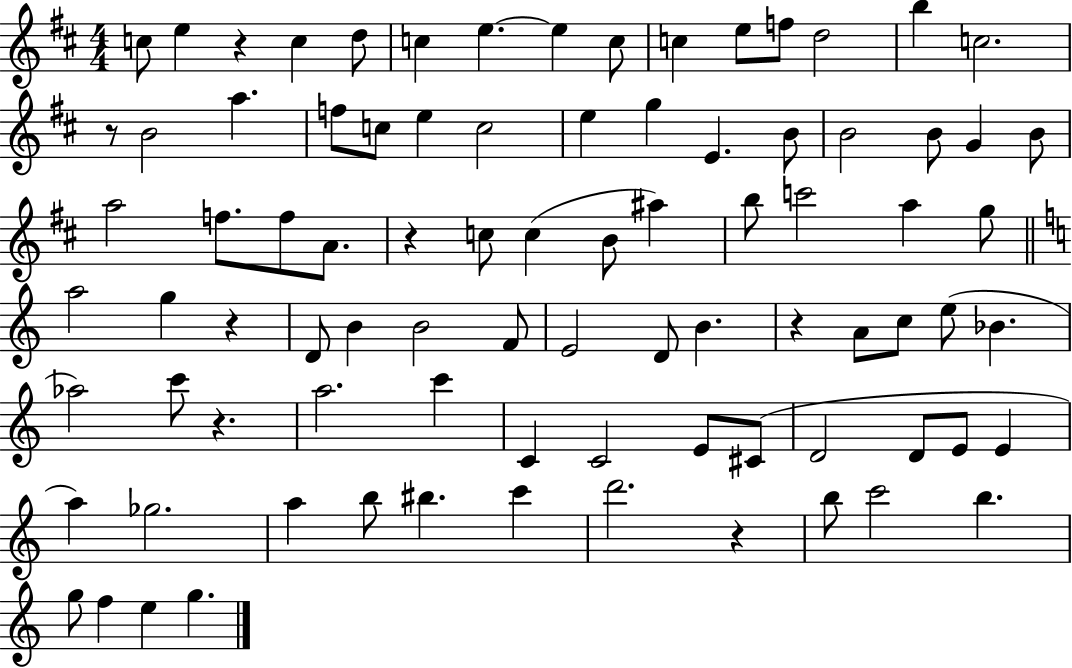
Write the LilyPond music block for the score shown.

{
  \clef treble
  \numericTimeSignature
  \time 4/4
  \key d \major
  c''8 e''4 r4 c''4 d''8 | c''4 e''4.~ e''4 c''8 | c''4 e''8 f''8 d''2 | b''4 c''2. | \break r8 b'2 a''4. | f''8 c''8 e''4 c''2 | e''4 g''4 e'4. b'8 | b'2 b'8 g'4 b'8 | \break a''2 f''8. f''8 a'8. | r4 c''8 c''4( b'8 ais''4) | b''8 c'''2 a''4 g''8 | \bar "||" \break \key c \major a''2 g''4 r4 | d'8 b'4 b'2 f'8 | e'2 d'8 b'4. | r4 a'8 c''8 e''8( bes'4. | \break aes''2) c'''8 r4. | a''2. c'''4 | c'4 c'2 e'8 cis'8( | d'2 d'8 e'8 e'4 | \break a''4) ges''2. | a''4 b''8 bis''4. c'''4 | d'''2. r4 | b''8 c'''2 b''4. | \break g''8 f''4 e''4 g''4. | \bar "|."
}